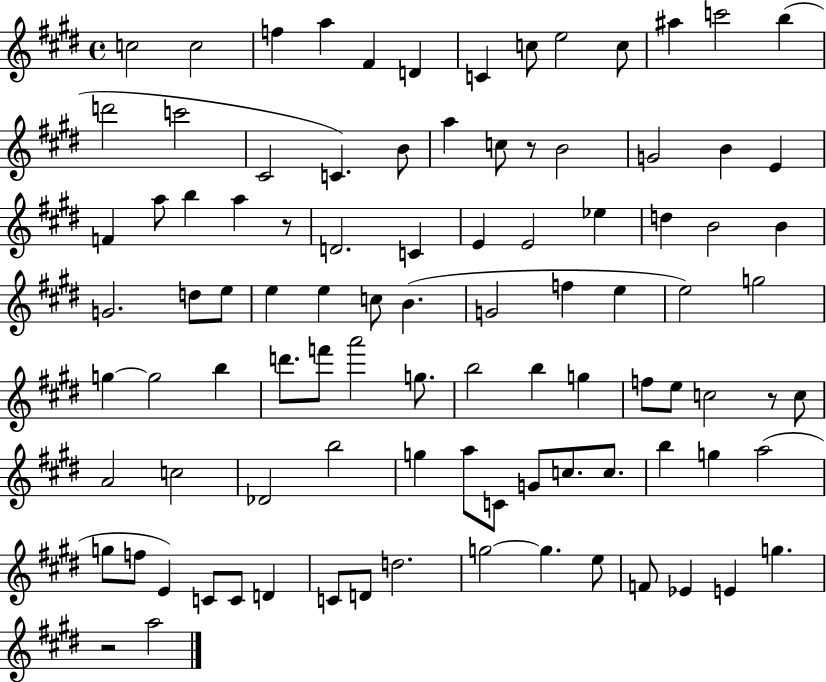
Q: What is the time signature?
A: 4/4